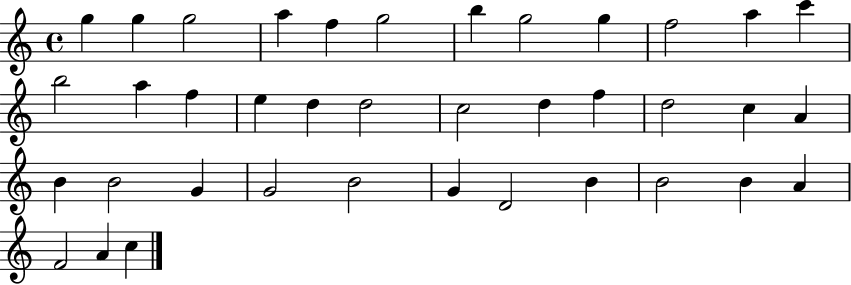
X:1
T:
M:C
L:1/8
K:C
g2 g2 g4 | a2 f2 g4 | b2 g4 g2 | f4 a2 c'2 |
b4 a2 f2 | e2 d2 d4 | c4 d2 f2 | d4 c2 A2 |
B2 B4 G2 | G4 B4 | G2 D4 B2 | B4 B2 A2 |
F4 A2 c2 |]